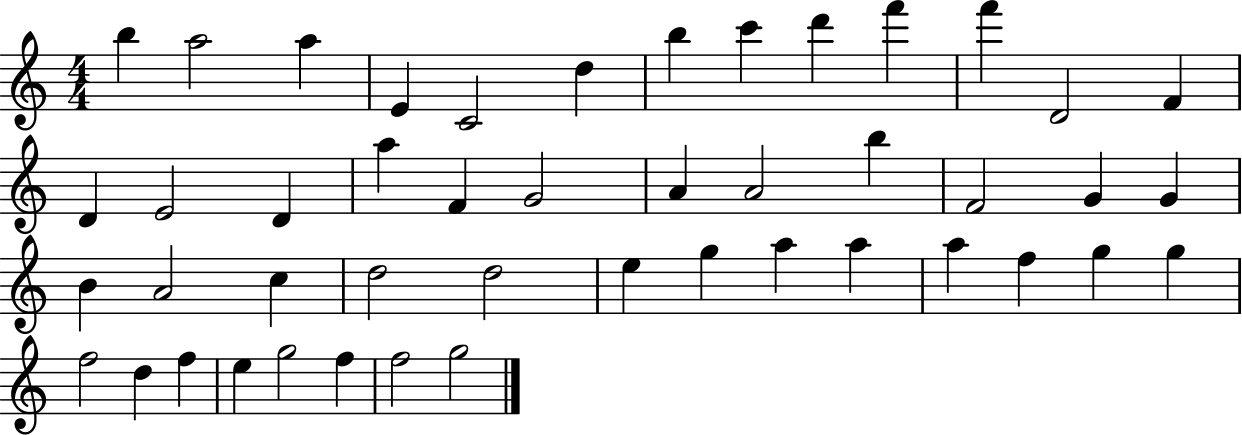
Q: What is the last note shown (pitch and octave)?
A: G5